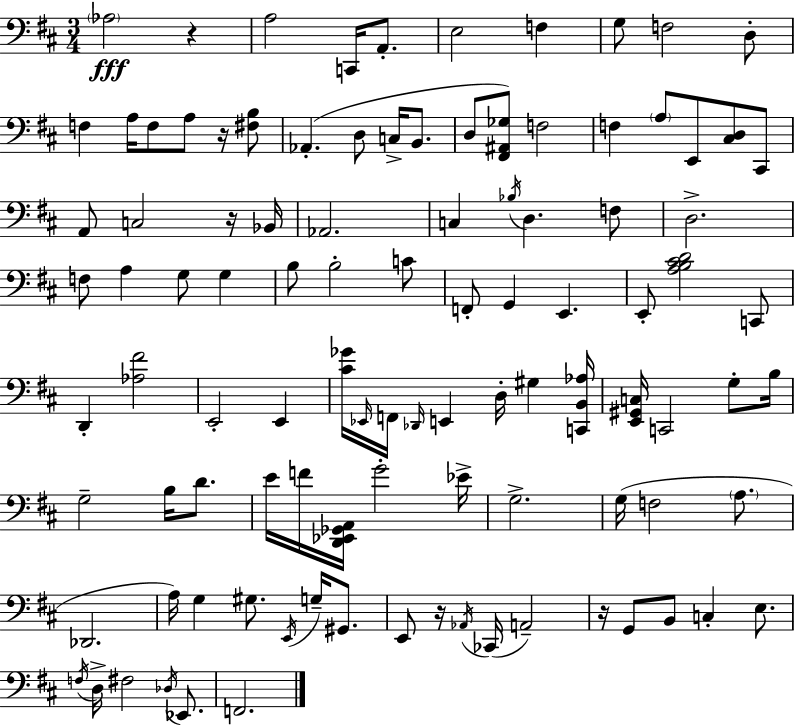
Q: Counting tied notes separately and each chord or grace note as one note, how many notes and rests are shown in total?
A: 102